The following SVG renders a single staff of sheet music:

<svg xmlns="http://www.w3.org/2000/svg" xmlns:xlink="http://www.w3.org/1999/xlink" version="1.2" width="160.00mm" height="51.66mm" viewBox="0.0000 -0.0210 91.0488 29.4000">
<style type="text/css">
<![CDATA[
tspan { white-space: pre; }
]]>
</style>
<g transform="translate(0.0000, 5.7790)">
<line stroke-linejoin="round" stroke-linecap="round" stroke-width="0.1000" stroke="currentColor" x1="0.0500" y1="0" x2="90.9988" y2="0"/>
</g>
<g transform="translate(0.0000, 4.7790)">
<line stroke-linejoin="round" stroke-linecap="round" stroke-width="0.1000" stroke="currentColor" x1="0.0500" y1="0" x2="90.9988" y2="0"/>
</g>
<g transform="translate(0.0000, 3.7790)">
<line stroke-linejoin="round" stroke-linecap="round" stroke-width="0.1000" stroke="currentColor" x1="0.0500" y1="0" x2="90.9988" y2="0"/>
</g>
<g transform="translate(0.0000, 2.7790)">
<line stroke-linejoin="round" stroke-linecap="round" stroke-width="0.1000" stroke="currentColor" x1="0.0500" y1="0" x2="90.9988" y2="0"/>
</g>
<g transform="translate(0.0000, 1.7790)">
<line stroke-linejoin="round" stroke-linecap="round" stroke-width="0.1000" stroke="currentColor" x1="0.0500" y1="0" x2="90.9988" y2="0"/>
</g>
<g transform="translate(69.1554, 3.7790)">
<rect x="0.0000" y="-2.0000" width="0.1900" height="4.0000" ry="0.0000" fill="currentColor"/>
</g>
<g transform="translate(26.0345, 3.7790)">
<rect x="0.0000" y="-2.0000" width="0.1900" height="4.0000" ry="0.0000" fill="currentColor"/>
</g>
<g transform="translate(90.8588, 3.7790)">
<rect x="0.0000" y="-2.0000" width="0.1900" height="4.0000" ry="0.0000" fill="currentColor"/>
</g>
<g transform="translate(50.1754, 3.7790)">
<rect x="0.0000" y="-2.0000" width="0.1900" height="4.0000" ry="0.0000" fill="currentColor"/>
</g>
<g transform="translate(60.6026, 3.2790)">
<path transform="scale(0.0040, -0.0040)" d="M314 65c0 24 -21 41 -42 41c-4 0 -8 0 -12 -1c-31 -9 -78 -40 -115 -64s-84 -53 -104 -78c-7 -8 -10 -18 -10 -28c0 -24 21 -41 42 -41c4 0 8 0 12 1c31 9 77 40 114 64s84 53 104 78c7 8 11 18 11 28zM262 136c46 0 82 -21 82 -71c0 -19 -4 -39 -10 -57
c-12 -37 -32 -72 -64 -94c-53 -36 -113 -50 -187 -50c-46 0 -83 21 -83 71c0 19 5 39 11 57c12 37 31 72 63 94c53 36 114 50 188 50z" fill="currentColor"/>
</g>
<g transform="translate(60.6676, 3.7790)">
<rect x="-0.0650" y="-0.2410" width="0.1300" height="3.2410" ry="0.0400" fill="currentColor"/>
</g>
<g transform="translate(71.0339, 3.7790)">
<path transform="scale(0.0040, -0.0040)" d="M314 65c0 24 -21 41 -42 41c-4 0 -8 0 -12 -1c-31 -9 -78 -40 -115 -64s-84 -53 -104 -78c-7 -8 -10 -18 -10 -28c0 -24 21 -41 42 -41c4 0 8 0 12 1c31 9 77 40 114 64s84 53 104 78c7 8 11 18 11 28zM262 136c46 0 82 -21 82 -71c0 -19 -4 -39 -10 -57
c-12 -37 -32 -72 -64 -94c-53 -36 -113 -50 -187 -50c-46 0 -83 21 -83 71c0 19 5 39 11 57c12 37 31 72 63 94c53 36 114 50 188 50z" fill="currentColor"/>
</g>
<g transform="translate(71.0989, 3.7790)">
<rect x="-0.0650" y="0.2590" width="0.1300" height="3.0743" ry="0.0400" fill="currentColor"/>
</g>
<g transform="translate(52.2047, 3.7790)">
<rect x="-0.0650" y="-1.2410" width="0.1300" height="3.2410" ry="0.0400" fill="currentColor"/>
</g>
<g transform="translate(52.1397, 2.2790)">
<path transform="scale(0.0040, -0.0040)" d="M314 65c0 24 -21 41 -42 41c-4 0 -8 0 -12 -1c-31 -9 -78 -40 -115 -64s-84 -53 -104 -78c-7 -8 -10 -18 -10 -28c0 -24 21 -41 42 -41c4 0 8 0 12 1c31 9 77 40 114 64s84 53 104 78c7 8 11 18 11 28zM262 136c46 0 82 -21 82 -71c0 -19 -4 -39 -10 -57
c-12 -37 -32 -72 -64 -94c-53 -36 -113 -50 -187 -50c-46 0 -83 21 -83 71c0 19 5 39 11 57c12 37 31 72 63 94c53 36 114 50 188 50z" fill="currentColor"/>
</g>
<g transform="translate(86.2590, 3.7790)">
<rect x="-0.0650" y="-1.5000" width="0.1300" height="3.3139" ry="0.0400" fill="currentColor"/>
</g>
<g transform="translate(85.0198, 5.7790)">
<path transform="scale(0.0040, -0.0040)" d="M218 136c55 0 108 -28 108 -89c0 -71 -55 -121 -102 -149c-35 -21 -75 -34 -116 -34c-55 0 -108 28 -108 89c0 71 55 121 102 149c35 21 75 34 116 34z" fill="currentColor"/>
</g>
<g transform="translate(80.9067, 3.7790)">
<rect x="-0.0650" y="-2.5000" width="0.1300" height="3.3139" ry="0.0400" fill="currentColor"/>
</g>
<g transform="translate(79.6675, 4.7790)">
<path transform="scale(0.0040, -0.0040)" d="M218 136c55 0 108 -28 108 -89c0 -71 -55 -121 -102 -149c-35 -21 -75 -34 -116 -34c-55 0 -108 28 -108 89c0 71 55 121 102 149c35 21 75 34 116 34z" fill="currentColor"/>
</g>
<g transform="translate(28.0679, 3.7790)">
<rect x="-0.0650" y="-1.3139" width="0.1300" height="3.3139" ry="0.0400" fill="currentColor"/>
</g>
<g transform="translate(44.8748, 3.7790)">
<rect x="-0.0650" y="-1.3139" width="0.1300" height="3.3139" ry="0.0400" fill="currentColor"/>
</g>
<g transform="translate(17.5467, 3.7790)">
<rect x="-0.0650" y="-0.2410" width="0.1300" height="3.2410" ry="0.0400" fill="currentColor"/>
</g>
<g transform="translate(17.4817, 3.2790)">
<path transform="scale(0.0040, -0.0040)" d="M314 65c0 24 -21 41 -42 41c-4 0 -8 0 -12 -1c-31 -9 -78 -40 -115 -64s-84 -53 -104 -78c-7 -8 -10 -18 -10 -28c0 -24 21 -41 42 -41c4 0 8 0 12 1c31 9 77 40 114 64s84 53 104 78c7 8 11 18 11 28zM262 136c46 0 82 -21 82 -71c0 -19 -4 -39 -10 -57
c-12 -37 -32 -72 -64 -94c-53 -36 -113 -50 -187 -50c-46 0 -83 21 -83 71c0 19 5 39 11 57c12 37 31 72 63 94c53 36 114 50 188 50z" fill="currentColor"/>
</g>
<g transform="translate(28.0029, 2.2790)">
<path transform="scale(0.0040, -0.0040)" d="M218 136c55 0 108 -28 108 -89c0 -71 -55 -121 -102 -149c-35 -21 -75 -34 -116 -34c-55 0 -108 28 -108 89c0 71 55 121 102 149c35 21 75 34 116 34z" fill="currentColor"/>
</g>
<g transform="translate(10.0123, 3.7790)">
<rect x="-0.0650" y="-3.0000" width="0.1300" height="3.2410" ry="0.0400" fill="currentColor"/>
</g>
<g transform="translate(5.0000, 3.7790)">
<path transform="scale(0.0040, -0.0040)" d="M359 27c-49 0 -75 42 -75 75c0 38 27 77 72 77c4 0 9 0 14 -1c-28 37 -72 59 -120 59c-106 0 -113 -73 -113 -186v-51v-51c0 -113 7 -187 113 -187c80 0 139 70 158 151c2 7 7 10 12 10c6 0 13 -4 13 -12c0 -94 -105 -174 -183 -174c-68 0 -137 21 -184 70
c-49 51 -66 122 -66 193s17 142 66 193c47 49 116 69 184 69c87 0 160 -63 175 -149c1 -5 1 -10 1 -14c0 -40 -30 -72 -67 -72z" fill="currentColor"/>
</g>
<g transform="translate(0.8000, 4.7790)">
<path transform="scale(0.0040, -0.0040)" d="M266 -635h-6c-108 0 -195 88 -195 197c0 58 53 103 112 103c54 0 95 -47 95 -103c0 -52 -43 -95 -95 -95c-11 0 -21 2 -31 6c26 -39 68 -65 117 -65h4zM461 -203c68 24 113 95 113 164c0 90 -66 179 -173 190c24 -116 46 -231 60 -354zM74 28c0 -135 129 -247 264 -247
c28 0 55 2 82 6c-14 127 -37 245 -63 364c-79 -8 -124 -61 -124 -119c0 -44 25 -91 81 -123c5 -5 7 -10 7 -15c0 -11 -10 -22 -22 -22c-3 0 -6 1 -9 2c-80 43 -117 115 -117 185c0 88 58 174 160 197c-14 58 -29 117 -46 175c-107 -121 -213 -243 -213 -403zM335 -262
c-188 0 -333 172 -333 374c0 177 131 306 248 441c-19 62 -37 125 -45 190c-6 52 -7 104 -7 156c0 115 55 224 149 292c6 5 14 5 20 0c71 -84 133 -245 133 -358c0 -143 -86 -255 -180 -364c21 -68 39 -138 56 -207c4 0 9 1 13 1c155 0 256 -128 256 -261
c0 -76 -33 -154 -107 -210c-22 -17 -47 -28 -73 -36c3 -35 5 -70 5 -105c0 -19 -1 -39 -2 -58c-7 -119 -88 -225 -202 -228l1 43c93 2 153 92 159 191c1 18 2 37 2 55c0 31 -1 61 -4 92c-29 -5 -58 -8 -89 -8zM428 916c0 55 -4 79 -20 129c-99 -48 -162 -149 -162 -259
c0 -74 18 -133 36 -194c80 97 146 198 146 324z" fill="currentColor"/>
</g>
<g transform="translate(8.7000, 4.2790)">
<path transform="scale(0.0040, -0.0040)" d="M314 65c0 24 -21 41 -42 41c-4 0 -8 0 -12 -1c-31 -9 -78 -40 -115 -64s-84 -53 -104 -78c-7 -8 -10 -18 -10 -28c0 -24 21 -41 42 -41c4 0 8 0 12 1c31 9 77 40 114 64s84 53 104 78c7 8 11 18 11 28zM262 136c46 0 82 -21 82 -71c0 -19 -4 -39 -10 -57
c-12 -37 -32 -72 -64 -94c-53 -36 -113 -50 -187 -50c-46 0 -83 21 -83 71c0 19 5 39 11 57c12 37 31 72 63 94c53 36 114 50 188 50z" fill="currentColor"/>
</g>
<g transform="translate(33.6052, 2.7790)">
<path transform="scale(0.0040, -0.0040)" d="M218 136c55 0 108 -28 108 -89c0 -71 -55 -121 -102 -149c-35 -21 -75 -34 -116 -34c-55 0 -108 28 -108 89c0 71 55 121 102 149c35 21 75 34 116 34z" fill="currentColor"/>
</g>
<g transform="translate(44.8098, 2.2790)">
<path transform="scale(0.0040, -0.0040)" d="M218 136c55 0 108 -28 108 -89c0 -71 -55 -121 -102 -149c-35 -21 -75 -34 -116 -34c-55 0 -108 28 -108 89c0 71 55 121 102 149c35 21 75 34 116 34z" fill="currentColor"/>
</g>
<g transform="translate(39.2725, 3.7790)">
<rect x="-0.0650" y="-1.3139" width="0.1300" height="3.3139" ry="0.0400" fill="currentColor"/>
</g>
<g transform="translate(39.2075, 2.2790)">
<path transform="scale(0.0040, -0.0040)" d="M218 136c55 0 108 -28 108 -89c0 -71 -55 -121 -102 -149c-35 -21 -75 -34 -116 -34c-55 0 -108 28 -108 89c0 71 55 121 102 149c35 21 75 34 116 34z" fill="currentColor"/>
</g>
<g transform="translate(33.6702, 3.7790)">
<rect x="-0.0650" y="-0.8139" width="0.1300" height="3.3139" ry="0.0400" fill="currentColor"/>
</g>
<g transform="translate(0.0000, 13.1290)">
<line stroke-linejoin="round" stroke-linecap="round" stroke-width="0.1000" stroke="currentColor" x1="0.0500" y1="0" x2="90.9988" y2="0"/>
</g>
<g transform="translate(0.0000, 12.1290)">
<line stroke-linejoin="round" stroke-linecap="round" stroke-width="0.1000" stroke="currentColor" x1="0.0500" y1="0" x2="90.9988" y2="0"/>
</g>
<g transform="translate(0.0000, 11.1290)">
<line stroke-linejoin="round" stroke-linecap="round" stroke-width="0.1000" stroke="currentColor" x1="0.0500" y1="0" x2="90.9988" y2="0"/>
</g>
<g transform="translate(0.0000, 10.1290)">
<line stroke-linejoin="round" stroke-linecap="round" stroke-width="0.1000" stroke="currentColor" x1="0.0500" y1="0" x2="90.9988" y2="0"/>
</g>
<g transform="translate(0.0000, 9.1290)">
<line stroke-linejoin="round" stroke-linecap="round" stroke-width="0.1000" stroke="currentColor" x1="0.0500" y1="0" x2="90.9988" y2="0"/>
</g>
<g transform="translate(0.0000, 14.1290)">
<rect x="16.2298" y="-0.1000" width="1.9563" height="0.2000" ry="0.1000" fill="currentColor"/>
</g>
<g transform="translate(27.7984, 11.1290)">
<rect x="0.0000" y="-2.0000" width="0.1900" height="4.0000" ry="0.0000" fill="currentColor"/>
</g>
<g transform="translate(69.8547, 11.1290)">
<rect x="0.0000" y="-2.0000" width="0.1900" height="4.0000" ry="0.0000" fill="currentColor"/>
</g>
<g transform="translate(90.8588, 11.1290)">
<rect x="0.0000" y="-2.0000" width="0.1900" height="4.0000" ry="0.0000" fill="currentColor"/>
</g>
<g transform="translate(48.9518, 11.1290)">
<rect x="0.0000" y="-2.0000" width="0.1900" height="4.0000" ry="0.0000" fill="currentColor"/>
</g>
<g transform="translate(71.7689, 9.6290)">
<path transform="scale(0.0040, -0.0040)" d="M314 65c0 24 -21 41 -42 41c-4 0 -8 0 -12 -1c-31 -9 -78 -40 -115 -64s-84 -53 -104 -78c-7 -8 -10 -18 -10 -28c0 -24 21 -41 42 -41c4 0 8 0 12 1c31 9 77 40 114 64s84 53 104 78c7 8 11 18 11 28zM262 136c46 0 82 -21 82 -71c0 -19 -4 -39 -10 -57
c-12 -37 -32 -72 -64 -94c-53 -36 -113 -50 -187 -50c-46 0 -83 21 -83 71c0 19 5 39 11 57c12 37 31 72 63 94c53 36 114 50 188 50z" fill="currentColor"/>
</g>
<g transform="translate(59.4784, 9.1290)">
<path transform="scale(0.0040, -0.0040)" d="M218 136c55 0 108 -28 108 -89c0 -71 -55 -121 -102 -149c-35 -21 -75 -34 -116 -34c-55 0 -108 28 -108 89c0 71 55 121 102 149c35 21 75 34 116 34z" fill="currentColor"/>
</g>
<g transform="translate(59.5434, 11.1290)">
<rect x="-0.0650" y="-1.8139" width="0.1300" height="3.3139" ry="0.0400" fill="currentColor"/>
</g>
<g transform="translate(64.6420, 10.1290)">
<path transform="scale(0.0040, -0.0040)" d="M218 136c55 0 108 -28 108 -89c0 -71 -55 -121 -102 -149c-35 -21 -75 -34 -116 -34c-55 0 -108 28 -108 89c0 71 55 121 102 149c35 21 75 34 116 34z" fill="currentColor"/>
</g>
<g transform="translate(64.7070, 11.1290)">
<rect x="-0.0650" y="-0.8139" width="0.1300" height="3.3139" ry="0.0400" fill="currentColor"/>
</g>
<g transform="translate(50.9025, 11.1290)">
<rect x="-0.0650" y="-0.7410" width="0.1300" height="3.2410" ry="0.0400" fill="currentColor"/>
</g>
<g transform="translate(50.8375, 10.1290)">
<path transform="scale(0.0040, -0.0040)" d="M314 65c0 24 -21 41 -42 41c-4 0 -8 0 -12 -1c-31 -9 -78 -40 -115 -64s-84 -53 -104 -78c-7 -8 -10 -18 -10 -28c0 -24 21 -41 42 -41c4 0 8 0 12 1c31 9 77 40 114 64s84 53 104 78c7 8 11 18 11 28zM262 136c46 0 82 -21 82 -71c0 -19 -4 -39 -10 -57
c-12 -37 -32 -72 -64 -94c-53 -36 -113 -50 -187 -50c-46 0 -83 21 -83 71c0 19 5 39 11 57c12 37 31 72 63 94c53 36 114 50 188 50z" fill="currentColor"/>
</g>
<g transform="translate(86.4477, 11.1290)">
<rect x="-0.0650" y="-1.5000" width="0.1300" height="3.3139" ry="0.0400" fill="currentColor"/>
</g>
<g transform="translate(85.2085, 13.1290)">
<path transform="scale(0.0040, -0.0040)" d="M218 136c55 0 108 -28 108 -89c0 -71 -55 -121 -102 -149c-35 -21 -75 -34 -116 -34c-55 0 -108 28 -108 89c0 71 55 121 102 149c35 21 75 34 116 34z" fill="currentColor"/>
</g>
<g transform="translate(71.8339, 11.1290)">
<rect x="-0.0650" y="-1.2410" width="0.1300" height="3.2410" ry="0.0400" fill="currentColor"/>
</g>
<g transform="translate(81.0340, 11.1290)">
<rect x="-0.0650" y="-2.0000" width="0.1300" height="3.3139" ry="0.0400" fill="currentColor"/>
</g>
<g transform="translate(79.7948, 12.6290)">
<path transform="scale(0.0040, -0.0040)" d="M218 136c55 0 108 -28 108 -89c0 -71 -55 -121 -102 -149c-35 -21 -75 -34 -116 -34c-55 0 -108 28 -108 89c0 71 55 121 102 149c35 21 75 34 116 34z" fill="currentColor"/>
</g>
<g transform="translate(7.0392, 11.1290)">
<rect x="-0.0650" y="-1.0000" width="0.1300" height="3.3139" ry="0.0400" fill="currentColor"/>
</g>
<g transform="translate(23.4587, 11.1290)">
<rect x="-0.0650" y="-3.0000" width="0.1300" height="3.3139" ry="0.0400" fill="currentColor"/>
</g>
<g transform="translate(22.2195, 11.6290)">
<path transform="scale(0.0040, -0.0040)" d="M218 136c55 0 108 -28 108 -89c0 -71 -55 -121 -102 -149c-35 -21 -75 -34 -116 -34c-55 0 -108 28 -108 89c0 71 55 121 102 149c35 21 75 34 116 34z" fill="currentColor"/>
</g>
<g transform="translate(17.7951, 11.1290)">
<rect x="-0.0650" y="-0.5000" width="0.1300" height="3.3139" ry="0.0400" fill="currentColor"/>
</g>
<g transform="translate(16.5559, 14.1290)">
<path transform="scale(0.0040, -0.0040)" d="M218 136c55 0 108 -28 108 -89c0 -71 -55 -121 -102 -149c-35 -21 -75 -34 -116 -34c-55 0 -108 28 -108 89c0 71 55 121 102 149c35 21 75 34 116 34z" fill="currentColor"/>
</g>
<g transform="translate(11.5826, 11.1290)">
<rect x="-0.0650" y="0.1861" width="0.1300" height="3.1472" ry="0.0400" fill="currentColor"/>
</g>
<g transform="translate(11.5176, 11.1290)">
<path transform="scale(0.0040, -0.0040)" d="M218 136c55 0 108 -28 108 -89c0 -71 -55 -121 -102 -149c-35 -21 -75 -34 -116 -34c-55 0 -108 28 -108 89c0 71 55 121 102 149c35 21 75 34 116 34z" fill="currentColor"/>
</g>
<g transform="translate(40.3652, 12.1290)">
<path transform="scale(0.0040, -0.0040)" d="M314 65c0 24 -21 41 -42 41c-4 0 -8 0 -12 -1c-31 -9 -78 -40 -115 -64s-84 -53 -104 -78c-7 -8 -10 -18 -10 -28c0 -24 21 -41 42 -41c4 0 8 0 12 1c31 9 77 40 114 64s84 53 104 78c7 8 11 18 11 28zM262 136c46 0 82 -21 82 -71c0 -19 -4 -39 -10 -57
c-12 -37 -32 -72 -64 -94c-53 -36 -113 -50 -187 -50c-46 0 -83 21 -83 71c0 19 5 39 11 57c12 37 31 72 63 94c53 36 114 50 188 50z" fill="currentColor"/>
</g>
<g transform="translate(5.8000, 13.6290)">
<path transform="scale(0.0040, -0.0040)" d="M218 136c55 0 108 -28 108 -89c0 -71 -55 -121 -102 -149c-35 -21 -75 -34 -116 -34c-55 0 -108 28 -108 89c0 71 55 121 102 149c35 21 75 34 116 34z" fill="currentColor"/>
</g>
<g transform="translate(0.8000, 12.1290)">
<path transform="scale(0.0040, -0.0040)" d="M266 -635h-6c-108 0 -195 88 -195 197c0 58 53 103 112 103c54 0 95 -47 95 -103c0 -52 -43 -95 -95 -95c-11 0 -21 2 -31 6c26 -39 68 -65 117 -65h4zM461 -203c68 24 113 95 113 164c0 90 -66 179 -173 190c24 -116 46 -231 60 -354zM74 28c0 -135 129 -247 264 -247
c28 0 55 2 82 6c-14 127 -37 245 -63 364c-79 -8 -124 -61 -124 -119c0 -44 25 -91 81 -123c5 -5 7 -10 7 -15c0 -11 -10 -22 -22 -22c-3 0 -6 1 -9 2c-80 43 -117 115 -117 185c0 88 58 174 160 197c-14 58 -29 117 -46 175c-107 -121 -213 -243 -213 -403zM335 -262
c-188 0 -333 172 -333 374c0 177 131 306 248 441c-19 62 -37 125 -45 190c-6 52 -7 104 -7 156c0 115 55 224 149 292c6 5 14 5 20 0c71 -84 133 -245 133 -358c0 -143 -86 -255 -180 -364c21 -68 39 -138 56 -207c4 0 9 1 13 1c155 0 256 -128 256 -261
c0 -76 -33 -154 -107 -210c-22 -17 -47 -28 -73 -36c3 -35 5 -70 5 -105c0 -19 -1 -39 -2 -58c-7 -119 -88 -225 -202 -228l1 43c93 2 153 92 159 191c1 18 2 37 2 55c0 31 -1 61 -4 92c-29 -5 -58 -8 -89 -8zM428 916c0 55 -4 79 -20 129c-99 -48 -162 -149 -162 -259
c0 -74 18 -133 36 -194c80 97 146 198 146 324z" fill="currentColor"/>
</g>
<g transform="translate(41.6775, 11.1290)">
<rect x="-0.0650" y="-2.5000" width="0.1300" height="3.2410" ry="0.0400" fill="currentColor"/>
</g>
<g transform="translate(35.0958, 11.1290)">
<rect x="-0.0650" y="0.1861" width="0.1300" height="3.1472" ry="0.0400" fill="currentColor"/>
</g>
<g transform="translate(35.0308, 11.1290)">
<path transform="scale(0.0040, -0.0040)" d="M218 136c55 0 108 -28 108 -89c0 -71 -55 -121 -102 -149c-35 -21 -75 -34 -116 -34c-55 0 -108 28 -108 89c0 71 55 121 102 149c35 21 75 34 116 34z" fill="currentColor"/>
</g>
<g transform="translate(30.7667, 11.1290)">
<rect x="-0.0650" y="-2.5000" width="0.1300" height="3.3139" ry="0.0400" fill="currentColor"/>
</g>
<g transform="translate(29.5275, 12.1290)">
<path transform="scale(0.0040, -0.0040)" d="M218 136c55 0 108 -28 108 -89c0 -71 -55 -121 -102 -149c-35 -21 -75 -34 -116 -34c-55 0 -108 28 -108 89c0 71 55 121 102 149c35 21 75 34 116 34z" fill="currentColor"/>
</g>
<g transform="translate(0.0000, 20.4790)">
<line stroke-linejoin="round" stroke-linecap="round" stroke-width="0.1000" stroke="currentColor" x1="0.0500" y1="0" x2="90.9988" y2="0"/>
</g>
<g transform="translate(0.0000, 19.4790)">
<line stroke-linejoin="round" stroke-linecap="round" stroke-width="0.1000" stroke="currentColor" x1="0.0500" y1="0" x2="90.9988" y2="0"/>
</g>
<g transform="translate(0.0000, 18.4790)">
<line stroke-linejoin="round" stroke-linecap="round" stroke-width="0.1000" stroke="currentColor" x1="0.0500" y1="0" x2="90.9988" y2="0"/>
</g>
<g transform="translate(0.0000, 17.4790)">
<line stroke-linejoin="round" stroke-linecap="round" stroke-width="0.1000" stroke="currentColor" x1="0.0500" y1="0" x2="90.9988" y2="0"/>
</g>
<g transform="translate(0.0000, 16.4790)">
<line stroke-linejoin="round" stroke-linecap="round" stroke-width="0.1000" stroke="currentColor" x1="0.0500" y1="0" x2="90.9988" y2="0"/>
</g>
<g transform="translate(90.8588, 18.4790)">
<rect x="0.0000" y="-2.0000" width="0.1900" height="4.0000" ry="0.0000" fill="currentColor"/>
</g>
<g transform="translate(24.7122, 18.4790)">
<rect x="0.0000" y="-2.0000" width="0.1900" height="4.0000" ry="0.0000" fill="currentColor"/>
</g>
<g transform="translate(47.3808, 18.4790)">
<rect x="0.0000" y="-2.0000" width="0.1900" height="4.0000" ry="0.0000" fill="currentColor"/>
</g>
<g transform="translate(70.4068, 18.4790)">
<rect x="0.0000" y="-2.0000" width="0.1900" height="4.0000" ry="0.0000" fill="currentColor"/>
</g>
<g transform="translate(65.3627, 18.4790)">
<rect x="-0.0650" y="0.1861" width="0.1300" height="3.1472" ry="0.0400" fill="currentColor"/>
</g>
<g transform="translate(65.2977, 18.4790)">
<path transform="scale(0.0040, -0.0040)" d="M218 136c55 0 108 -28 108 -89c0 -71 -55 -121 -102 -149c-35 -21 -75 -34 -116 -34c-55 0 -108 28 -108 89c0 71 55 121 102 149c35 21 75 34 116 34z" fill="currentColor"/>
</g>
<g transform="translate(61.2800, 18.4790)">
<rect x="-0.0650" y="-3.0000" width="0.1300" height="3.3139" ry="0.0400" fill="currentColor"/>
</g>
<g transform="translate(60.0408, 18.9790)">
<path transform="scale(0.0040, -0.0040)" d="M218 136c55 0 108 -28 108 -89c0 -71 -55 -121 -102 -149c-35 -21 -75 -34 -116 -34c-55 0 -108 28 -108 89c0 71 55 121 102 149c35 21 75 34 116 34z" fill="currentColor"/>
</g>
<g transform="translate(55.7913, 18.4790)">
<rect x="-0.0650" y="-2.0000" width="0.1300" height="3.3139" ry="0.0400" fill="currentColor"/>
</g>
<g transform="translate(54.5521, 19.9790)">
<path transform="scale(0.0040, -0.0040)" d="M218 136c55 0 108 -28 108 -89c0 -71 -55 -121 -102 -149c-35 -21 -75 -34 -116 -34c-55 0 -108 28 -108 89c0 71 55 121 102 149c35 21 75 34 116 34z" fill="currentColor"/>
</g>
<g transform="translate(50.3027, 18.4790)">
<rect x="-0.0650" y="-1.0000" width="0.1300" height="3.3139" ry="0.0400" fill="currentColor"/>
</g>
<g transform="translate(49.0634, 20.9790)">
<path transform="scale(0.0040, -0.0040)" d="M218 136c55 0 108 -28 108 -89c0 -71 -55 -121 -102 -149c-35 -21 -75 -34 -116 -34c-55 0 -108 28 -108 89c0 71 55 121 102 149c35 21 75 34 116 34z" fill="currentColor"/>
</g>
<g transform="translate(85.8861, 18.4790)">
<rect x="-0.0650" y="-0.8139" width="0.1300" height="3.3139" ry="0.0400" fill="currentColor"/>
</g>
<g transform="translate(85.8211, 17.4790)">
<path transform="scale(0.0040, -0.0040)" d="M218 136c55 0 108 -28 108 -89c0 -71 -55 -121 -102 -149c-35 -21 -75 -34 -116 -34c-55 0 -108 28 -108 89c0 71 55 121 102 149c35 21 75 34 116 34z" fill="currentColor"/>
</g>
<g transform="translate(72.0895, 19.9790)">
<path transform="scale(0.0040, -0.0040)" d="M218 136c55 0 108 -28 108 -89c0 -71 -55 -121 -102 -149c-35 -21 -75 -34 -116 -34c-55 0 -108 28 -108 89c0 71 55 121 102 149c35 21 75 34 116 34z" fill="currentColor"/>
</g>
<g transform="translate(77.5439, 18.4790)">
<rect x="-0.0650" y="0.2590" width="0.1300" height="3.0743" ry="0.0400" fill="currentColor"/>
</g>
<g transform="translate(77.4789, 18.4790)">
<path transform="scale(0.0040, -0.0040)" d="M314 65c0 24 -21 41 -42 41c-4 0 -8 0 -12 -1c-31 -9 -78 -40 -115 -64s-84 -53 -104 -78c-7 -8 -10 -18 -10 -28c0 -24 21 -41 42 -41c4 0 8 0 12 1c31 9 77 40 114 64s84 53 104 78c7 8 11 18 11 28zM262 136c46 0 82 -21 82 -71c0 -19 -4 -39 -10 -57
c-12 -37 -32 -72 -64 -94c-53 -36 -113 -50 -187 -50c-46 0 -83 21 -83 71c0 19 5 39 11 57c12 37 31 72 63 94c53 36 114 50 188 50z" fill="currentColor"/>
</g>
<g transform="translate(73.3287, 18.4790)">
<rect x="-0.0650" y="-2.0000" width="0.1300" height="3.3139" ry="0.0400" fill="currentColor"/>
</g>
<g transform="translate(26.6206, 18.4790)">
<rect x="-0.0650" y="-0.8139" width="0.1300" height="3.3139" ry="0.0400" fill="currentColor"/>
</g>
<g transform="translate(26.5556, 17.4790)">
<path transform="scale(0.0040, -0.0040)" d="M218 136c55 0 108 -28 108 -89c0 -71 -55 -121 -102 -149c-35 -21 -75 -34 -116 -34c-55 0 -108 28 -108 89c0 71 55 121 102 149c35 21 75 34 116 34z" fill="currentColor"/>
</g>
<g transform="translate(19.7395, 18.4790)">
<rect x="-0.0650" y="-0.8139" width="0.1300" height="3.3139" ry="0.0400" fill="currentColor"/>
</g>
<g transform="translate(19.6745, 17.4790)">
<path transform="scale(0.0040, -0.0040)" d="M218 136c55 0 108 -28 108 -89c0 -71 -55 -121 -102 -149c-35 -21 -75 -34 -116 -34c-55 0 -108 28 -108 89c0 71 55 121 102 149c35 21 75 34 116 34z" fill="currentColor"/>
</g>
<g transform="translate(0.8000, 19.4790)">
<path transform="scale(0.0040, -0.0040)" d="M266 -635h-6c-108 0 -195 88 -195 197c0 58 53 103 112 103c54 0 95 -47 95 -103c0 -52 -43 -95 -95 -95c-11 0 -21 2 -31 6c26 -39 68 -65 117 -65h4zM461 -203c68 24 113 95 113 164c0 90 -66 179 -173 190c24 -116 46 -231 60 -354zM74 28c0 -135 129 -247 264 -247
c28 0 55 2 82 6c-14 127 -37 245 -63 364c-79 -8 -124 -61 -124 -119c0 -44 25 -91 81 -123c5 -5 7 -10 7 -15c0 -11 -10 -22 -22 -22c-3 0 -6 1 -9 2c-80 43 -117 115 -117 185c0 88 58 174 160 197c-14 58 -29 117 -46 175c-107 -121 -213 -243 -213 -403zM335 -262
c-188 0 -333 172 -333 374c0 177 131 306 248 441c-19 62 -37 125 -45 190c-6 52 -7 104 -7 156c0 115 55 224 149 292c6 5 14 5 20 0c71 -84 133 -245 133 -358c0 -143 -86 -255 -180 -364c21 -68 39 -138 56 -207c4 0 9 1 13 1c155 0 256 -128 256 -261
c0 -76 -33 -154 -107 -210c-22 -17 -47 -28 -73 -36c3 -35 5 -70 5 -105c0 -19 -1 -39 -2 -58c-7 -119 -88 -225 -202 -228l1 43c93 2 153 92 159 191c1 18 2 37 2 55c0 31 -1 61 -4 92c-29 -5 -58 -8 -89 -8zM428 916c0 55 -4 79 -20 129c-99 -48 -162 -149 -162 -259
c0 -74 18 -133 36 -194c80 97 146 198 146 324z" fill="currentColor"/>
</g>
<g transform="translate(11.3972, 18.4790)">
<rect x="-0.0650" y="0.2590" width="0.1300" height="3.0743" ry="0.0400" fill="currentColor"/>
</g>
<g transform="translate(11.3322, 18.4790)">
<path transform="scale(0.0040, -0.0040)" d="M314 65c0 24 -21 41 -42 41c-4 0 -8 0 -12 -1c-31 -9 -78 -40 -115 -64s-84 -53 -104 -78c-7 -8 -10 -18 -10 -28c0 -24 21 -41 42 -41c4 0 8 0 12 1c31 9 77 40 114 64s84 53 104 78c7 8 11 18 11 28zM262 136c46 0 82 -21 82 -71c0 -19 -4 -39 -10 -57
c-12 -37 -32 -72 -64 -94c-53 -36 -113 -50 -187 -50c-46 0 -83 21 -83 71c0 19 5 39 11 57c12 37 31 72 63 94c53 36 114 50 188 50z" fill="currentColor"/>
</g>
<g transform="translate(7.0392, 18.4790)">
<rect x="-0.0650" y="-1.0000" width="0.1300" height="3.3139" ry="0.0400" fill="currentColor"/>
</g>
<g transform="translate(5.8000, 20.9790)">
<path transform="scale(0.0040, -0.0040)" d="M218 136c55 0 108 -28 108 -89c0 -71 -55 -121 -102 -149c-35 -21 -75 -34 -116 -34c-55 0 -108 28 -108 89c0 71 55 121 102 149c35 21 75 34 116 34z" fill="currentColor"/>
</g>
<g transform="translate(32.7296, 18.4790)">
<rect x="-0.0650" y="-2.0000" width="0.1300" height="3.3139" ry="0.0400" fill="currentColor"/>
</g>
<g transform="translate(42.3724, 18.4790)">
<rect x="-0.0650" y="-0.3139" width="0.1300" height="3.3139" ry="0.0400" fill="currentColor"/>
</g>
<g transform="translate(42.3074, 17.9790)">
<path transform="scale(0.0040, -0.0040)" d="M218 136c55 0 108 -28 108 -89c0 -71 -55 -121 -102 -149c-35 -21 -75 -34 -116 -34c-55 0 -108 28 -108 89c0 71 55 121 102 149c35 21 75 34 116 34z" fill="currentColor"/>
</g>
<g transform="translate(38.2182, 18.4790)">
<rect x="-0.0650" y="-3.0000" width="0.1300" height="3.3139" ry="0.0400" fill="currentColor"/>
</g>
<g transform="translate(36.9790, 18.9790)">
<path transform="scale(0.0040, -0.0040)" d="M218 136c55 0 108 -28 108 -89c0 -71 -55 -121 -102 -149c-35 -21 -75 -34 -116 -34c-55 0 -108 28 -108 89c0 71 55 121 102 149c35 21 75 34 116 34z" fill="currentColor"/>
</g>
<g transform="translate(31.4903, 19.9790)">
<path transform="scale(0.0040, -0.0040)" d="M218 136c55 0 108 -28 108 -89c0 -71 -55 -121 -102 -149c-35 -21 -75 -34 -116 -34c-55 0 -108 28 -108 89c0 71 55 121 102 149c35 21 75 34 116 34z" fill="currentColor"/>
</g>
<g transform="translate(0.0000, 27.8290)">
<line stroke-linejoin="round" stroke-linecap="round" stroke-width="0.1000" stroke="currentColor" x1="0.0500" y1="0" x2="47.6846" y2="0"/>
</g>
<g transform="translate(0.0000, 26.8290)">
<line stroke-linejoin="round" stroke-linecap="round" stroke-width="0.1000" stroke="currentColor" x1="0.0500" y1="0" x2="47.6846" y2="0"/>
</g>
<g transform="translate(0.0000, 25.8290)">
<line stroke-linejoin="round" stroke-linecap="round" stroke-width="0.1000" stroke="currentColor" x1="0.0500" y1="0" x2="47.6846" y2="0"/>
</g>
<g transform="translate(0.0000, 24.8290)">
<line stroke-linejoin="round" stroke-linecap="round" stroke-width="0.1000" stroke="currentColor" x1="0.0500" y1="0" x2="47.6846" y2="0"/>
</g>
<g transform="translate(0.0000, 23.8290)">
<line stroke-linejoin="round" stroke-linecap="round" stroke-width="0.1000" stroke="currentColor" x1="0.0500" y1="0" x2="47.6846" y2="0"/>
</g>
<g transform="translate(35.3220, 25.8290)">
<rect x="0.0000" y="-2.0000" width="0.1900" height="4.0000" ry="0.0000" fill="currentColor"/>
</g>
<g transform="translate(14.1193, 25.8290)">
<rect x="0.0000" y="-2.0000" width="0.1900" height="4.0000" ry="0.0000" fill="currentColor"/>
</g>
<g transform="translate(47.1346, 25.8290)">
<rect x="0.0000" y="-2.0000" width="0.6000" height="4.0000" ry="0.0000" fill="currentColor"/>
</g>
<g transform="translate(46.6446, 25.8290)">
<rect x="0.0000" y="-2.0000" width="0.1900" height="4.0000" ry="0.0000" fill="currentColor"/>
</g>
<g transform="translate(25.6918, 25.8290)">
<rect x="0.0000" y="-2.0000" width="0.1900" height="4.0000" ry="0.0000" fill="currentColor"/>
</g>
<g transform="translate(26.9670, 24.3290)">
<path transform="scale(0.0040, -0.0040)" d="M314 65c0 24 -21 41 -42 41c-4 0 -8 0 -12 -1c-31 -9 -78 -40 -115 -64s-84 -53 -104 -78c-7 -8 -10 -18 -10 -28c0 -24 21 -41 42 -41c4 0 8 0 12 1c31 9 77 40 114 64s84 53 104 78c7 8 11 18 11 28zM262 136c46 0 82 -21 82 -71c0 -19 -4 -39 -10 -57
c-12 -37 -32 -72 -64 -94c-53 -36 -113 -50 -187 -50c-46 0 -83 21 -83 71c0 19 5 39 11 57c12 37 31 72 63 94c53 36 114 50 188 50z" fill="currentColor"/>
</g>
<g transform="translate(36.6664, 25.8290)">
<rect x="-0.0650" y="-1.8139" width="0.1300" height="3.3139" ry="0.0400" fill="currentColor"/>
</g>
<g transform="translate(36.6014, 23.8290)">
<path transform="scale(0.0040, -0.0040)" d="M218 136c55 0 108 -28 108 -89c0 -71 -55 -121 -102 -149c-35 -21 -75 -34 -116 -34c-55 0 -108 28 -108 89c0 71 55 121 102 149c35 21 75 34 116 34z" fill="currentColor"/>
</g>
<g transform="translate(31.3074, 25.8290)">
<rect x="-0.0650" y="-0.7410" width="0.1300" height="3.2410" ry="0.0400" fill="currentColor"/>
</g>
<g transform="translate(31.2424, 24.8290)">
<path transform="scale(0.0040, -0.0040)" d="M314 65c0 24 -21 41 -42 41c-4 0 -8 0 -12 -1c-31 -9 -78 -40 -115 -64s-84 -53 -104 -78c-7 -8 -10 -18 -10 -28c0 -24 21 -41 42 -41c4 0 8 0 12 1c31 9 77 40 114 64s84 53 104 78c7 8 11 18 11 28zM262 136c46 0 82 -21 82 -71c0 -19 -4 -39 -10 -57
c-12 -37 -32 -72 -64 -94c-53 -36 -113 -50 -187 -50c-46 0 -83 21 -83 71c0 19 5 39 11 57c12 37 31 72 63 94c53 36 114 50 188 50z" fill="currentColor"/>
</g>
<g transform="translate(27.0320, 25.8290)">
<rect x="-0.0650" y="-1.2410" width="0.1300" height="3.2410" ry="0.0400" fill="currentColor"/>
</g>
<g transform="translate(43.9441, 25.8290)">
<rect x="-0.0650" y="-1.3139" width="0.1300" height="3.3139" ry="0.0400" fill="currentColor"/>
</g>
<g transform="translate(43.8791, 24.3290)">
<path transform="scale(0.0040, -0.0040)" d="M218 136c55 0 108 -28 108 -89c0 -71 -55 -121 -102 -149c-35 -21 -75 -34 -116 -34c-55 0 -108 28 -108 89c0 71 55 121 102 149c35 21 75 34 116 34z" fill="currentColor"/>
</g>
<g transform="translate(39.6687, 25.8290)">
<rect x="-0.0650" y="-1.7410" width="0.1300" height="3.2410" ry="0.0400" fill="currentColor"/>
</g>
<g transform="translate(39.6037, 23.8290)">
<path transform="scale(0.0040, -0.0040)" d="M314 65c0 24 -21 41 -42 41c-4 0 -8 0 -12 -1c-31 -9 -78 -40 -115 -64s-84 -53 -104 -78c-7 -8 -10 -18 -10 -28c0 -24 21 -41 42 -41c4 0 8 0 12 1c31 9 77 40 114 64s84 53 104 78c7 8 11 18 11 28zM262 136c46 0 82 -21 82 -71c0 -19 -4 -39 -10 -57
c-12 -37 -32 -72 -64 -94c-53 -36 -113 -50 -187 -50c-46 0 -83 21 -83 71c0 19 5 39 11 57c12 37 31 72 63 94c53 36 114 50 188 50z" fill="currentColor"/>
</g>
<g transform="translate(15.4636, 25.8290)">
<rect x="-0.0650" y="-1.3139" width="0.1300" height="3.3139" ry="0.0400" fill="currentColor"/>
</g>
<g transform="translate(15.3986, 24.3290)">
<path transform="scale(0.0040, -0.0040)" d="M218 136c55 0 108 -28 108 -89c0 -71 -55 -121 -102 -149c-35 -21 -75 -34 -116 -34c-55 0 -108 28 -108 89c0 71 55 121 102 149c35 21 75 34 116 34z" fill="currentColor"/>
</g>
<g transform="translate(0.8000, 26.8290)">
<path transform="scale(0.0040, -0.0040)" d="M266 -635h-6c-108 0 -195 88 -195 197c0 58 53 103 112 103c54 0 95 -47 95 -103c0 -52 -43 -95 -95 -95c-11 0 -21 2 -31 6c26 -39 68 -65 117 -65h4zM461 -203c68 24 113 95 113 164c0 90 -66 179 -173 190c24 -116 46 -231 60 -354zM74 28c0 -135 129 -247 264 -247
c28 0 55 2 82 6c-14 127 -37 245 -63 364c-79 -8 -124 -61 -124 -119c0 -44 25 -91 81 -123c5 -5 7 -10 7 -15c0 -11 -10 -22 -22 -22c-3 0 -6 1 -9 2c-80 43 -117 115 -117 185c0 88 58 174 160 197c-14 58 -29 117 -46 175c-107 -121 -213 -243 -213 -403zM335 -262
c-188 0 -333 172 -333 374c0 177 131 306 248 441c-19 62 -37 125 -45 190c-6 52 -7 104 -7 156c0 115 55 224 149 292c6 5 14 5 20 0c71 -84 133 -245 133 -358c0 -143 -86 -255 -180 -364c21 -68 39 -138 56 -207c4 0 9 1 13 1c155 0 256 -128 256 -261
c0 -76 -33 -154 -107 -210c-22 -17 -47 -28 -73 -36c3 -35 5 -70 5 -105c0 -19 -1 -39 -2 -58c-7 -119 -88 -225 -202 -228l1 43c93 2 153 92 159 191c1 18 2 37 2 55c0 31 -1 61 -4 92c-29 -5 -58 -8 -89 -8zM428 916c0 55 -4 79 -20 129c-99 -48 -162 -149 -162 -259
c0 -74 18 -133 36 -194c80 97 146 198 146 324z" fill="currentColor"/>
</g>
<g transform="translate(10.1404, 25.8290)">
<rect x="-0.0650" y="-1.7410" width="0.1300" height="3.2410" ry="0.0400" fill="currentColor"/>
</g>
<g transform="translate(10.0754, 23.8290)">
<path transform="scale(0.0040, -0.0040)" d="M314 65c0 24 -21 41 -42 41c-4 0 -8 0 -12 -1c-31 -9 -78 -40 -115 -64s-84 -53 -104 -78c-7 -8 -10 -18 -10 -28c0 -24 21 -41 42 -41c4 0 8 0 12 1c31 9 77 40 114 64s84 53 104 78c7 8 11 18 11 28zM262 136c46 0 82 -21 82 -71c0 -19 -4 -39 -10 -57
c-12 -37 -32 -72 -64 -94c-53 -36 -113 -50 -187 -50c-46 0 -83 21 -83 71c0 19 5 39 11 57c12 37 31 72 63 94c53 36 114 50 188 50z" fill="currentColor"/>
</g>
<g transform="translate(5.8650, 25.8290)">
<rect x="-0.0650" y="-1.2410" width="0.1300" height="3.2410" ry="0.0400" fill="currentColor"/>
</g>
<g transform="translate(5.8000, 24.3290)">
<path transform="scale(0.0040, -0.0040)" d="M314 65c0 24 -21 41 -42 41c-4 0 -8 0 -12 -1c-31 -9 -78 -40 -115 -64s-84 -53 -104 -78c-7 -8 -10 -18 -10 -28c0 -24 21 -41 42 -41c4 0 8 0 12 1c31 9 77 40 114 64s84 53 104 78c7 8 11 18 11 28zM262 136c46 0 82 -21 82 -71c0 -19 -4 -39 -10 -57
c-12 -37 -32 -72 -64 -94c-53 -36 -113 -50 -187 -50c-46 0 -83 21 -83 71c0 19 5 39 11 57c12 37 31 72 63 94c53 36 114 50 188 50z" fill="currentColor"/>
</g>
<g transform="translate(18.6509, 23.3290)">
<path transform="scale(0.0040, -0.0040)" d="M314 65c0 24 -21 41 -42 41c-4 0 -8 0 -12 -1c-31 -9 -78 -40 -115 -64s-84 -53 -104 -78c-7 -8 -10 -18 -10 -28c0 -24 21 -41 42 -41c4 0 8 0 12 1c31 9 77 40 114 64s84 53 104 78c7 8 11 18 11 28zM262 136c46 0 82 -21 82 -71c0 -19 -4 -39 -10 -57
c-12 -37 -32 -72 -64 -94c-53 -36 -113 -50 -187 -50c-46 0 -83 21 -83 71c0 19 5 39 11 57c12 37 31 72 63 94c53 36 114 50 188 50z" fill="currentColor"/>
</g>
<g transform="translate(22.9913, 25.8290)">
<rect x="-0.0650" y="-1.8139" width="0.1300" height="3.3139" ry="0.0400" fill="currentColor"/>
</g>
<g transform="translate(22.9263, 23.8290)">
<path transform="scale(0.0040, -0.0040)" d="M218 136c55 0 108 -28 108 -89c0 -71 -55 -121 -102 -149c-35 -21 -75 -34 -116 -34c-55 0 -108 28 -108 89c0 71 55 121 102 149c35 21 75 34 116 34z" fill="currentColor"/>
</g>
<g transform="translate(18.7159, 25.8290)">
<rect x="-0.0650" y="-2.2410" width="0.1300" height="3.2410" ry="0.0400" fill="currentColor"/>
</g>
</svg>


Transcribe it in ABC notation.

X:1
T:
M:C
L:1/8
K:C
A4 c4 | e2 d2 e2 e2 | e4 c4 | B4 G2 E2 |
D2 B2 C2 A2 | G2 B2 G4 | d4 f2 d2 | e4 F2 E2 |
D2 B4 d2 | d2 F2 A2 c2 | D2 F2 A2 B2 | F2 B4 d2 |
e4 f4 | e2 g4 f2 | e4 d4 | f2 f4 e2 |]